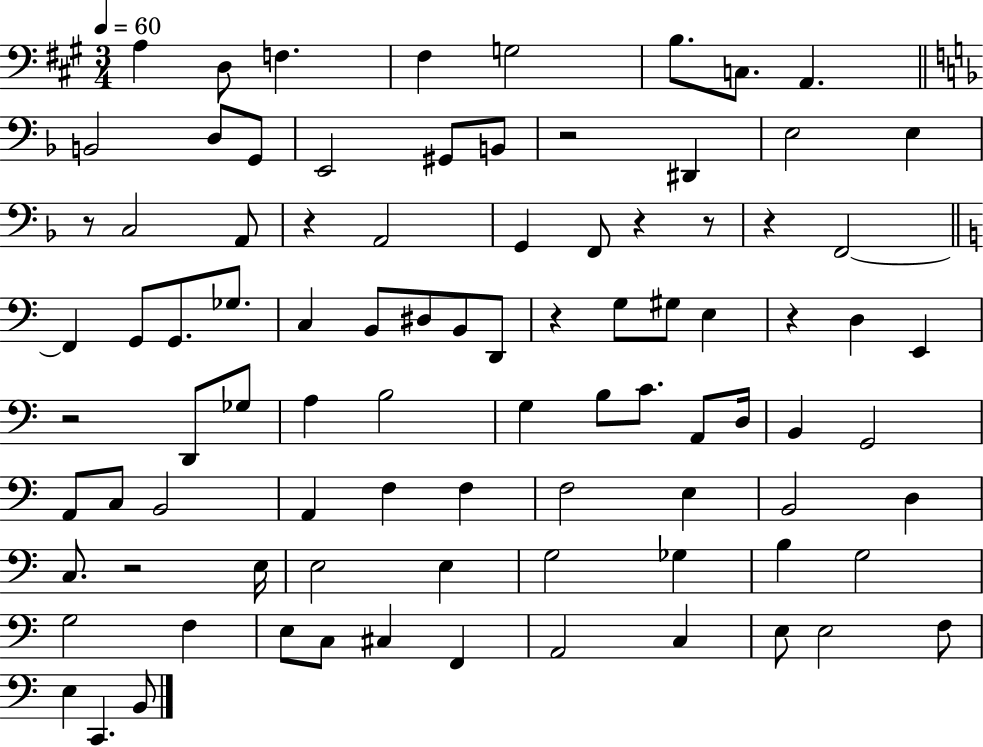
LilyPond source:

{
  \clef bass
  \numericTimeSignature
  \time 3/4
  \key a \major
  \tempo 4 = 60
  a4 d8 f4. | fis4 g2 | b8. c8. a,4. | \bar "||" \break \key f \major b,2 d8 g,8 | e,2 gis,8 b,8 | r2 dis,4 | e2 e4 | \break r8 c2 a,8 | r4 a,2 | g,4 f,8 r4 r8 | r4 f,2~ | \break \bar "||" \break \key a \minor f,4 g,8 g,8. ges8. | c4 b,8 dis8 b,8 d,8 | r4 g8 gis8 e4 | r4 d4 e,4 | \break r2 d,8 ges8 | a4 b2 | g4 b8 c'8. a,8 d16 | b,4 g,2 | \break a,8 c8 b,2 | a,4 f4 f4 | f2 e4 | b,2 d4 | \break c8. r2 e16 | e2 e4 | g2 ges4 | b4 g2 | \break g2 f4 | e8 c8 cis4 f,4 | a,2 c4 | e8 e2 f8 | \break e4 c,4. b,8 | \bar "|."
}